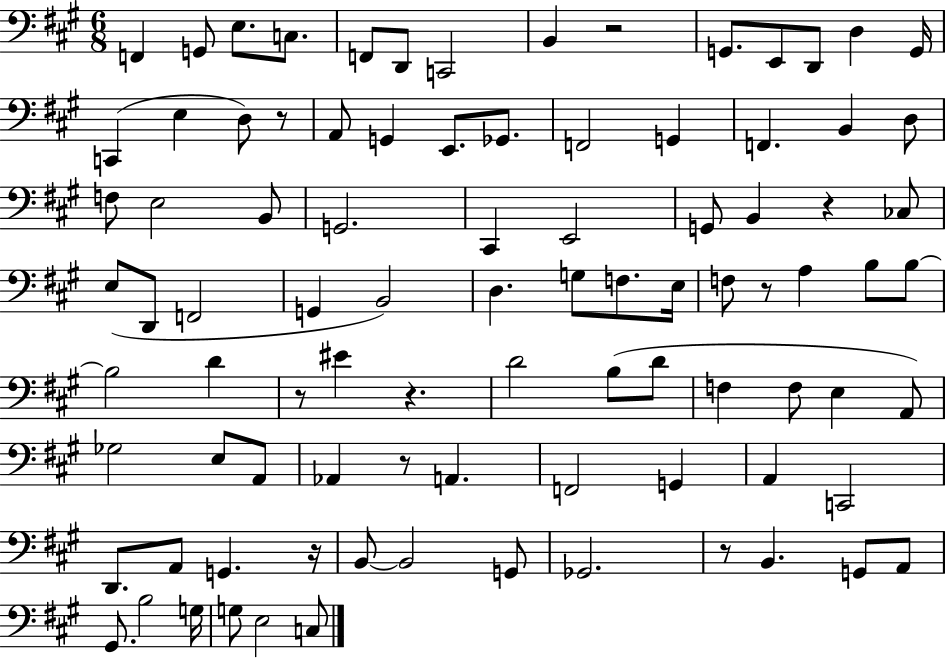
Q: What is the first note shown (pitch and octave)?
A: F2